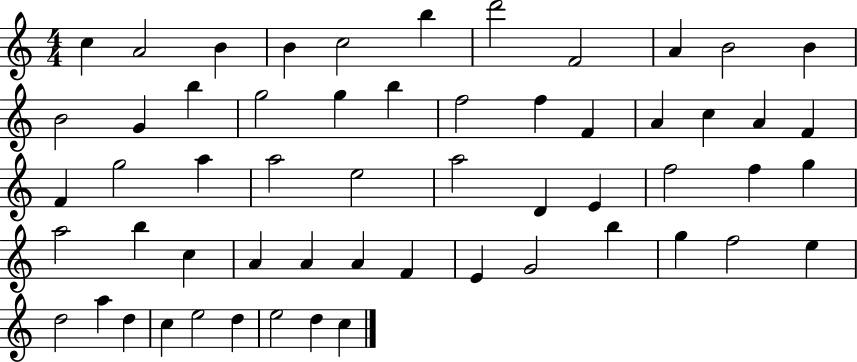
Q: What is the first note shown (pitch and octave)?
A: C5